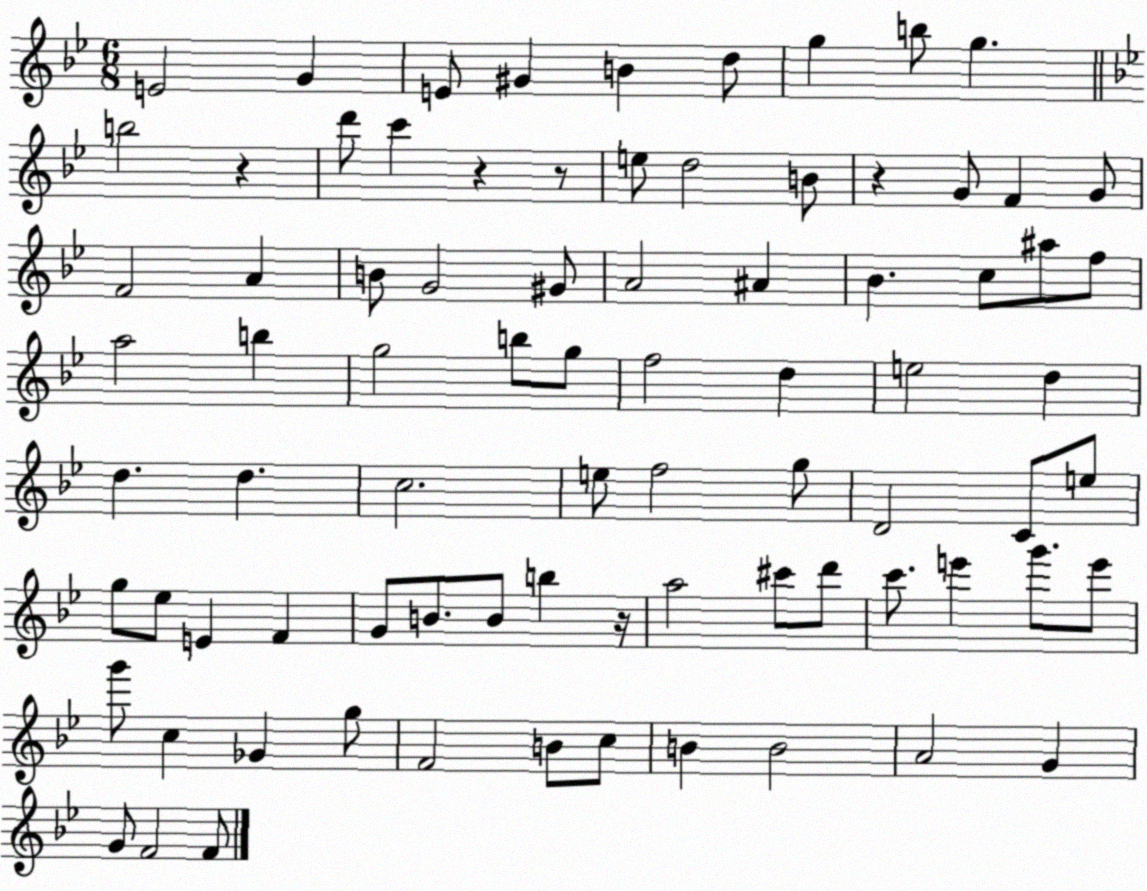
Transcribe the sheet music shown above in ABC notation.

X:1
T:
M:6/8
L:1/8
K:Bb
=E4 G2 | =E ^G2 =B2 d | g2 =b g3 ||
K:Bb
=b4 z2 | d' c'2 z2 z | =e d4 =B | z2 G F2 G |
F4 A2 | =B G4 ^G | A4 ^A2 | B3 c ^a f |
a4 =b2 | g4 =b g | f4 d2 | =e4 d2 |
d3 d3 | c6 | =e f4 g | D4 C =e |
g e =E2 F2 | G =B3/2 =B =b2 z/2 | a4 ^c' d' | c'3/2 =e'2 g'3/2 =e' |
g' c2 _G2 =g | F4 =B c | =B2 =B4 | A4 G2 |
G F4 F |]